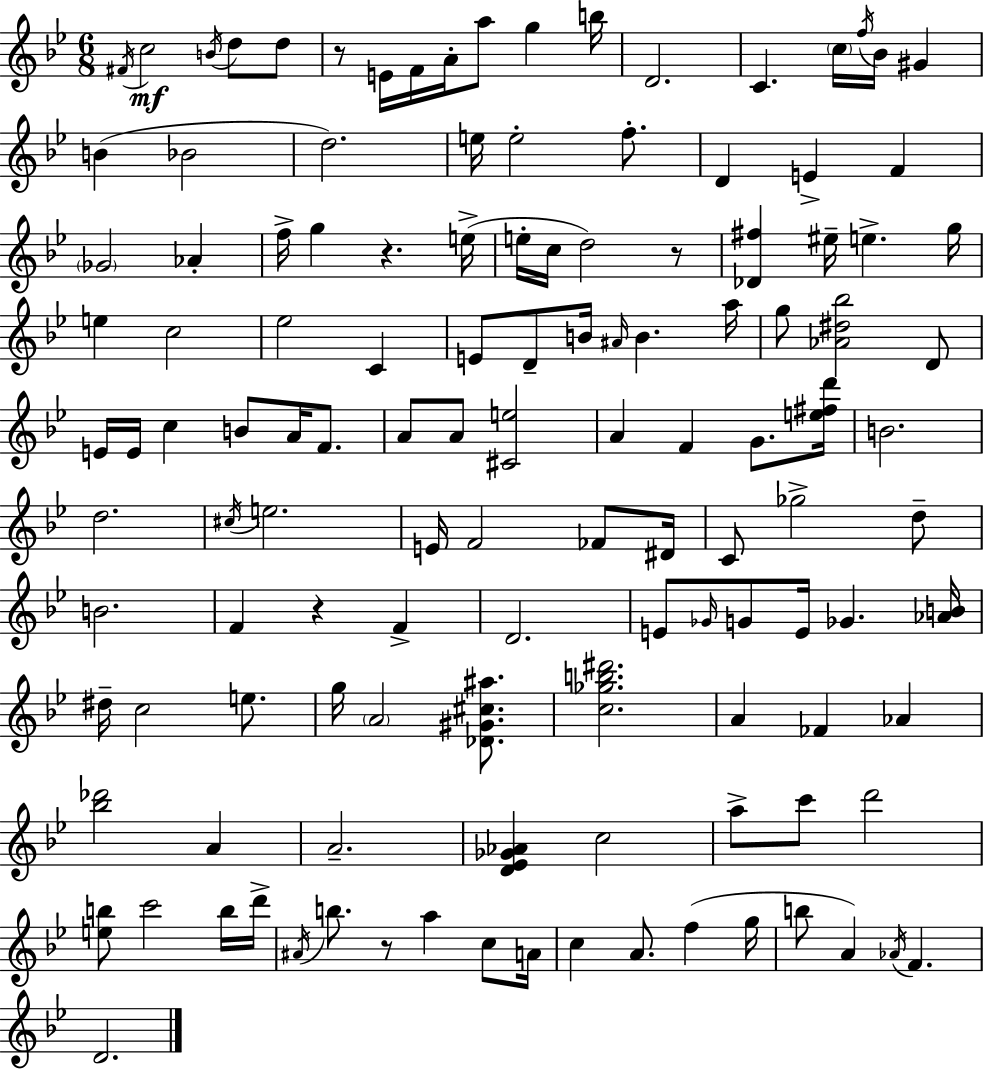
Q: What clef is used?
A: treble